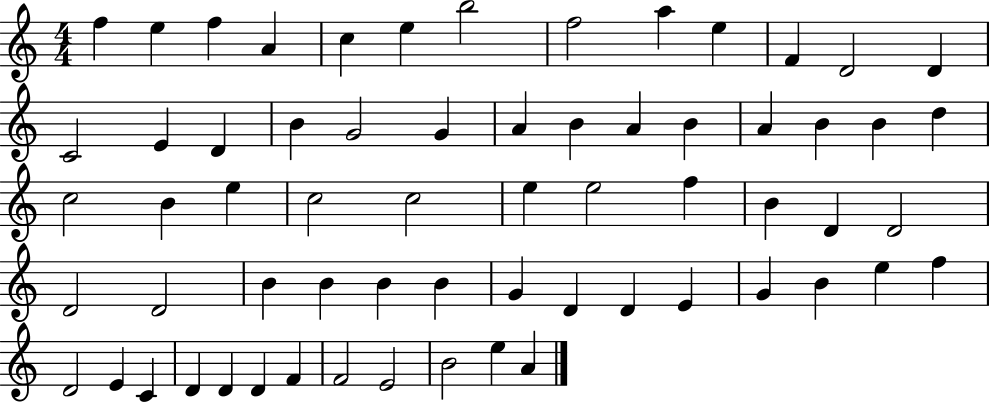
X:1
T:
M:4/4
L:1/8
K:C
f2 e2 f2 A2 | c2 e2 b4 | f4 a2 e2 | F2 D4 D2 |
C4 E2 D2 | B2 G4 G2 | A2 B2 A2 B2 | A2 B2 B2 d2 |
c4 B2 e2 | c4 c4 | e2 e4 f2 | B2 D2 D4 |
D4 D4 | B2 B2 B2 B2 | G2 D2 D2 E2 | G2 B2 e2 f2 |
D4 E2 C2 | D2 D2 D2 F2 | F4 E4 | B4 e2 A2 |]